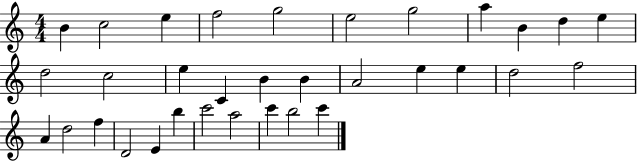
B4/q C5/h E5/q F5/h G5/h E5/h G5/h A5/q B4/q D5/q E5/q D5/h C5/h E5/q C4/q B4/q B4/q A4/h E5/q E5/q D5/h F5/h A4/q D5/h F5/q D4/h E4/q B5/q C6/h A5/h C6/q B5/h C6/q